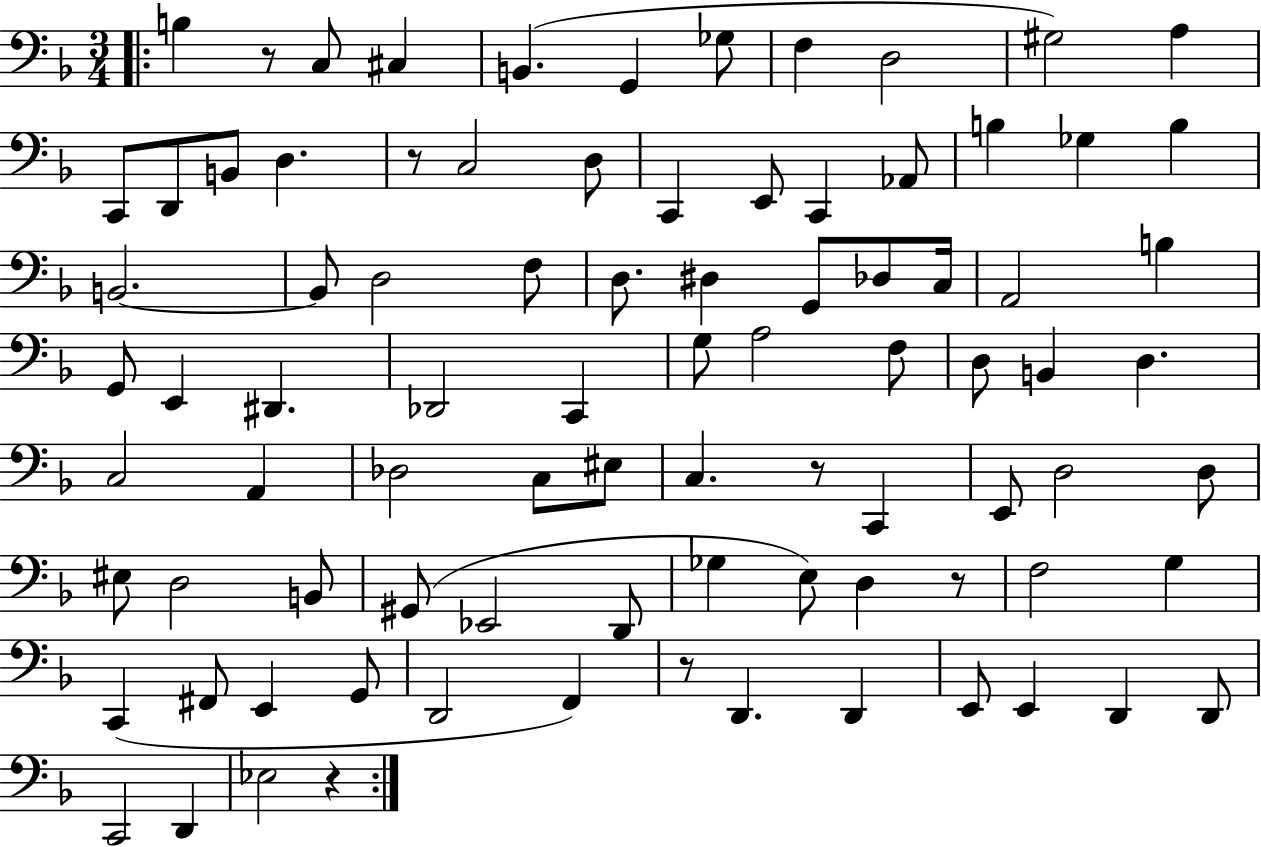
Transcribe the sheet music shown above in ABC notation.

X:1
T:
M:3/4
L:1/8
K:F clef=bass
|: =B,2 z C, ^C,2 | (=B,,3 G,,2 _G, | F,2 D,4 | ^G,4) A,2 |
C,, D,, =B,, D,3 | z C,4 D, | C,,2 E,, C,,2 _A,, | =B,2 _G,2 =B,2 |
=B,,6- | =B,, D,4 F, | D,3/2 ^D,2 G,, _D, C,/2 | A,,4 =B,2 |
G,, E,,2 ^D,,3 | _D,,4 C,,2 | G, A,4 F, | D, =B,,2 D,3 |
C,4 A,,2 | _D,4 C, ^E, | C,3 z C,,2 | E,, D,4 D, |
^E, D,4 =B,, | (^G,, _E,,4 D,, | _G,2 E,) D,2 z | F,4 G,2 |
(C,,2 ^F,, E,,2 G,, | D,,4 F,,2) | z D,,3 D,,2 | E,, E,,2 D,,2 D,, |
C,,4 D,,2 | _E,4 z2 :|